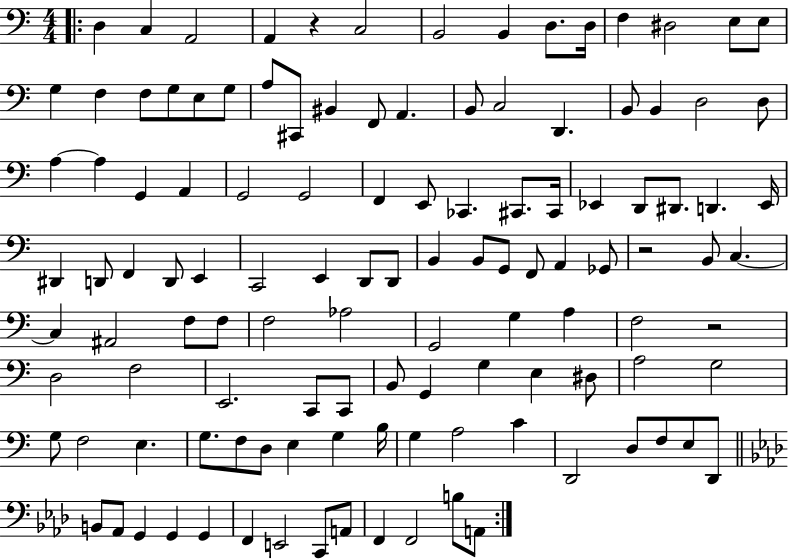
D3/q C3/q A2/h A2/q R/q C3/h B2/h B2/q D3/e. D3/s F3/q D#3/h E3/e E3/e G3/q F3/q F3/e G3/e E3/e G3/e A3/e C#2/e B#2/q F2/e A2/q. B2/e C3/h D2/q. B2/e B2/q D3/h D3/e A3/q A3/q G2/q A2/q G2/h G2/h F2/q E2/e Cb2/q. C#2/e. C#2/s Eb2/q D2/e D#2/e. D2/q. Eb2/s D#2/q D2/e F2/q D2/e E2/q C2/h E2/q D2/e D2/e B2/q B2/e G2/e F2/e A2/q Gb2/e R/h B2/e C3/q. C3/q A#2/h F3/e F3/e F3/h Ab3/h G2/h G3/q A3/q F3/h R/h D3/h F3/h E2/h. C2/e C2/e B2/e G2/q G3/q E3/q D#3/e A3/h G3/h G3/e F3/h E3/q. G3/e. F3/e D3/e E3/q G3/q B3/s G3/q A3/h C4/q D2/h D3/e F3/e E3/e D2/e B2/e Ab2/e G2/q G2/q G2/q F2/q E2/h C2/e A2/e F2/q F2/h B3/e A2/e